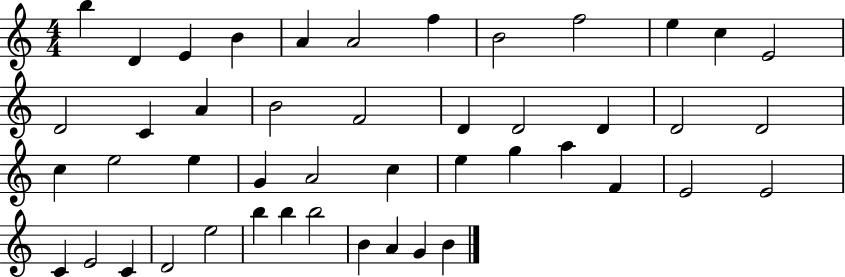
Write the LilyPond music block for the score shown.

{
  \clef treble
  \numericTimeSignature
  \time 4/4
  \key c \major
  b''4 d'4 e'4 b'4 | a'4 a'2 f''4 | b'2 f''2 | e''4 c''4 e'2 | \break d'2 c'4 a'4 | b'2 f'2 | d'4 d'2 d'4 | d'2 d'2 | \break c''4 e''2 e''4 | g'4 a'2 c''4 | e''4 g''4 a''4 f'4 | e'2 e'2 | \break c'4 e'2 c'4 | d'2 e''2 | b''4 b''4 b''2 | b'4 a'4 g'4 b'4 | \break \bar "|."
}